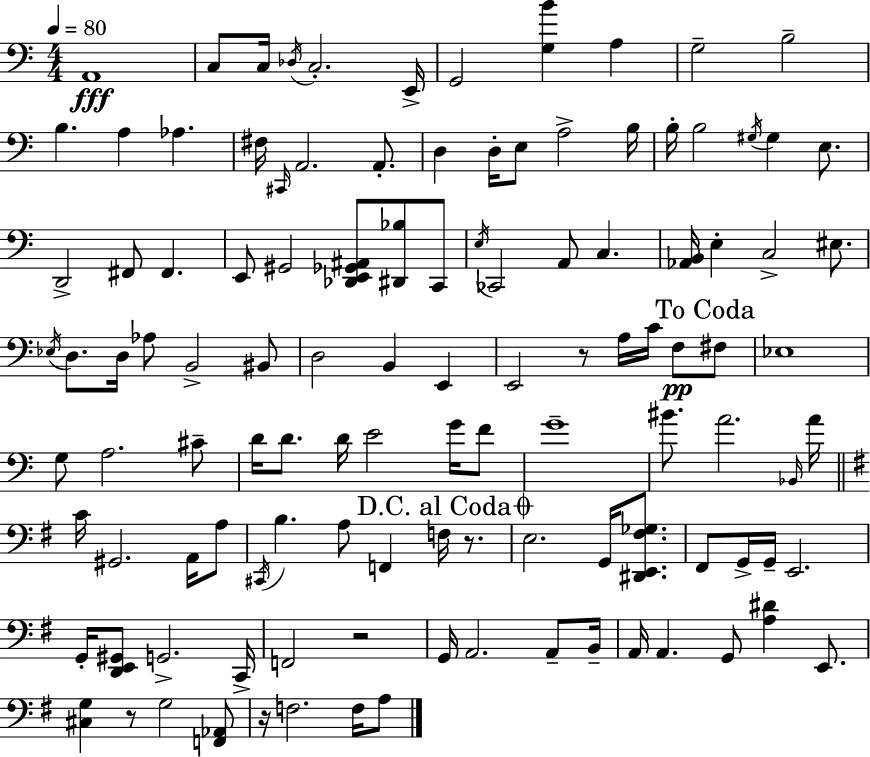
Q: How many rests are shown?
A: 5